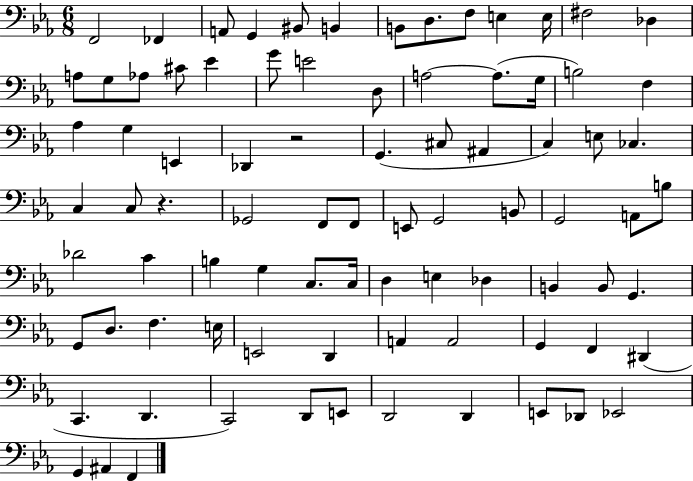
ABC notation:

X:1
T:
M:6/8
L:1/8
K:Eb clef=bass
F,,4 _F,,2 | =A,, G,,2 ^B,, =B,,2 | =B,, D,3/2 F, =E,2 =E,/2 | ^F,4 _D,2 |
=A, G, _A, ^C E2 | G =E4 D, | =A,4- (=A,3/2 G,/2 | =B,4) F,2 |
A,2 G,2 =E,,2 | _D,,2 z4 | (G,,3 ^C, ^A,,2 | C,2) =E, _C,3 |
C,2 C, z3 | _G,,4 F,, F,, | =E,, G,,4 =B,, | G,,4 =A,, =B, |
_D4 C2 | =B,2 G,2 C,3/2 C,/2 | D,2 =E,2 _D,2 | =B,,2 =B,, G,,3 |
G,, D,3/2 F,3 =E,/2 | =E,,4 D,,2 | =A,,2 =A,,4 | G,,2 F,,2 (^D,,2 |
C,,3 D,,3 | C,,4) D,, =E,, | D,,4 D,,2 | =E,, _D,, _E,,4 |
G,,2 ^A,,2 F,,2 |]